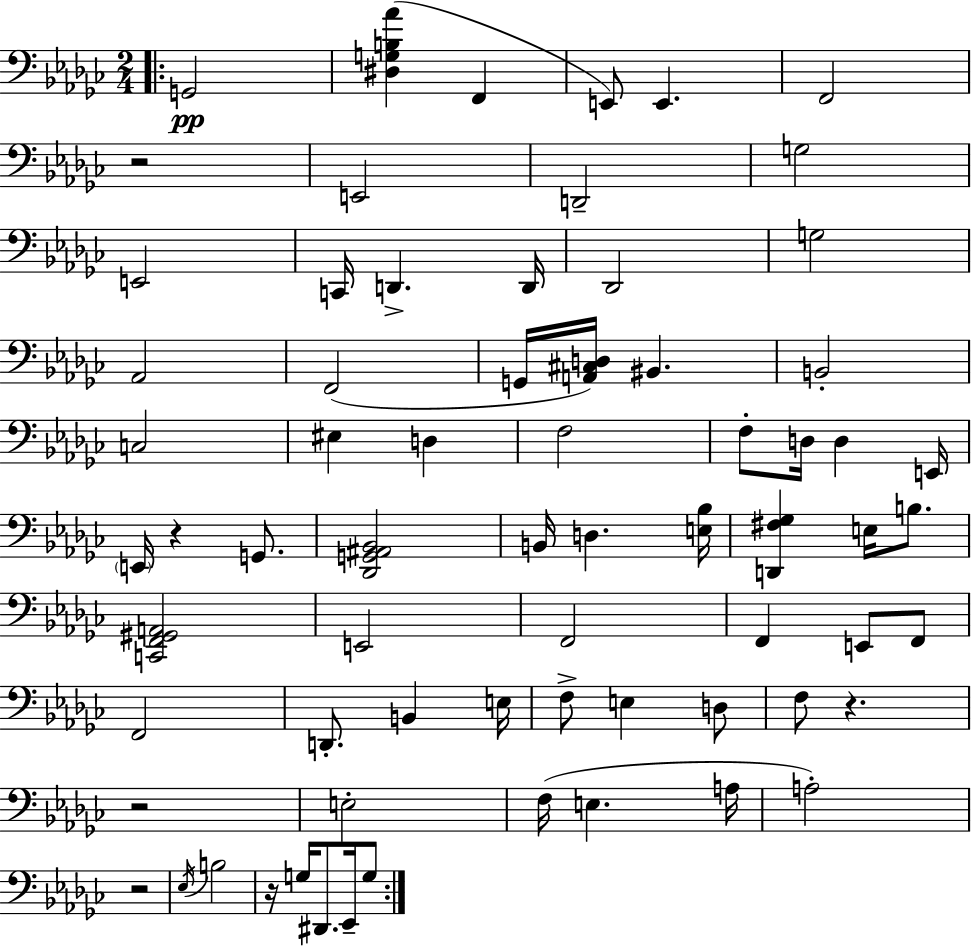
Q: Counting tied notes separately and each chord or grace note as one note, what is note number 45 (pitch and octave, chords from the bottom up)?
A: F2